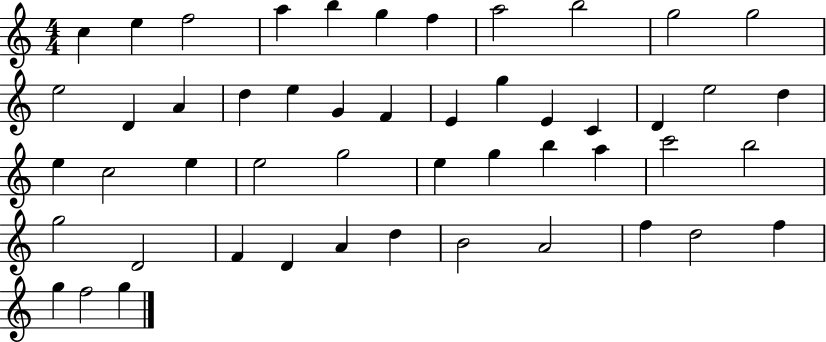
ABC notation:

X:1
T:
M:4/4
L:1/8
K:C
c2 e2 f4 | a2 b2 g2 f2 | a4 b4 | g4 g4 |
e4 D2 A2 | d2 e2 G2 F2 | E2 g2 E2 C2 | D2 e4 d2 |
e2 c4 e2 | e4 g4 | e2 g2 b2 a2 | c'4 b4 |
g4 D4 | F2 D2 A2 d2 | B4 A4 | f2 d4 f2 |
g2 f4 g2 |]